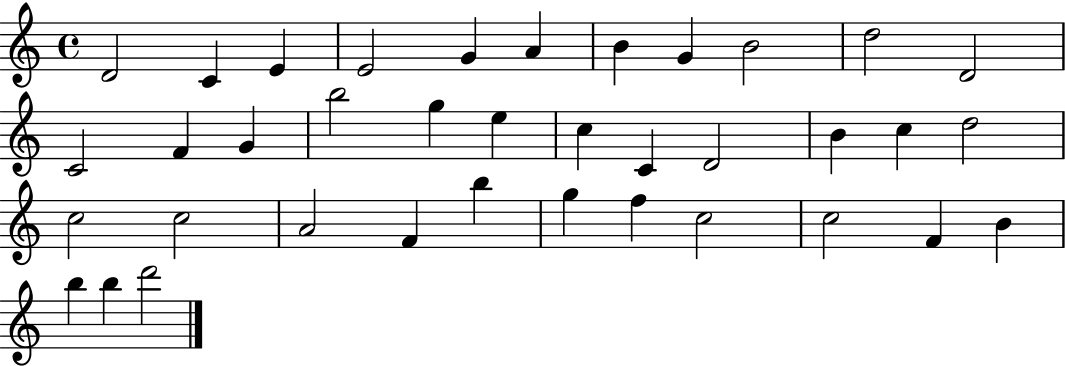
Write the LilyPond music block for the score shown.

{
  \clef treble
  \time 4/4
  \defaultTimeSignature
  \key c \major
  d'2 c'4 e'4 | e'2 g'4 a'4 | b'4 g'4 b'2 | d''2 d'2 | \break c'2 f'4 g'4 | b''2 g''4 e''4 | c''4 c'4 d'2 | b'4 c''4 d''2 | \break c''2 c''2 | a'2 f'4 b''4 | g''4 f''4 c''2 | c''2 f'4 b'4 | \break b''4 b''4 d'''2 | \bar "|."
}